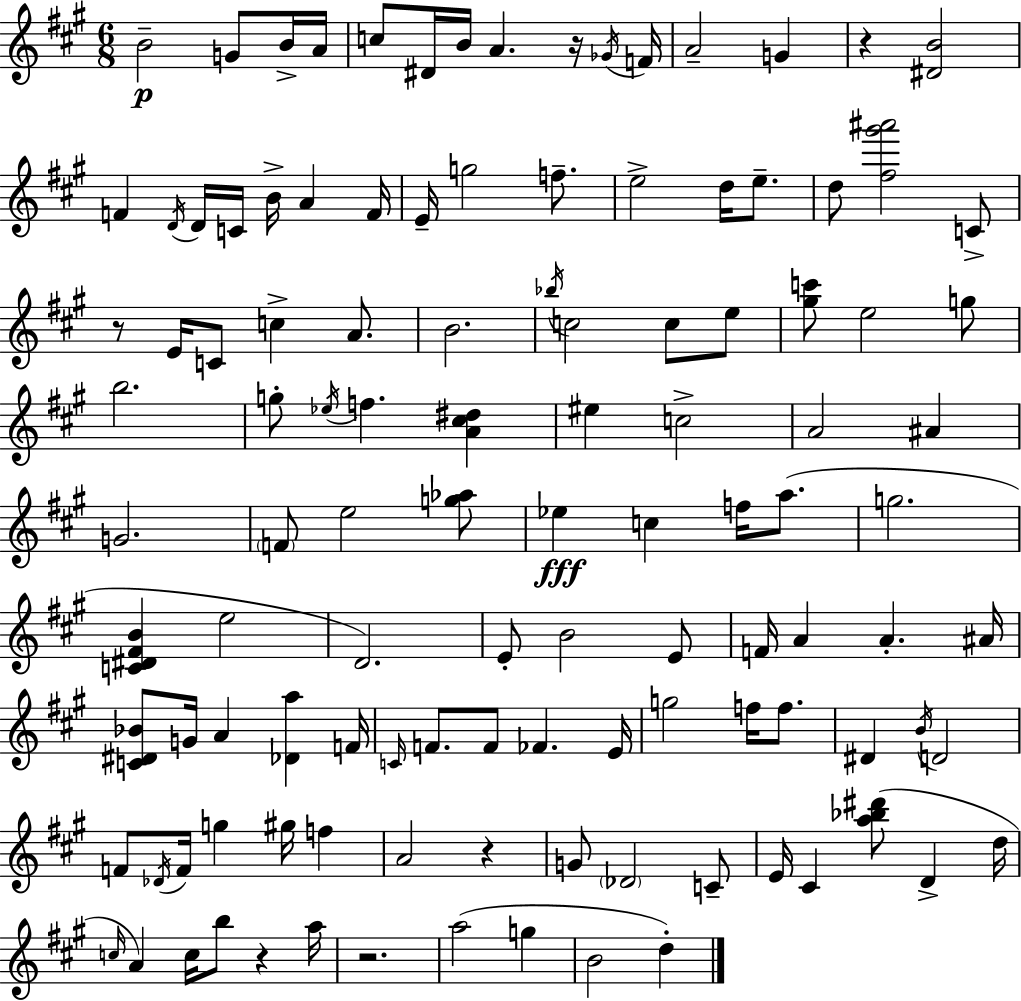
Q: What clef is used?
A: treble